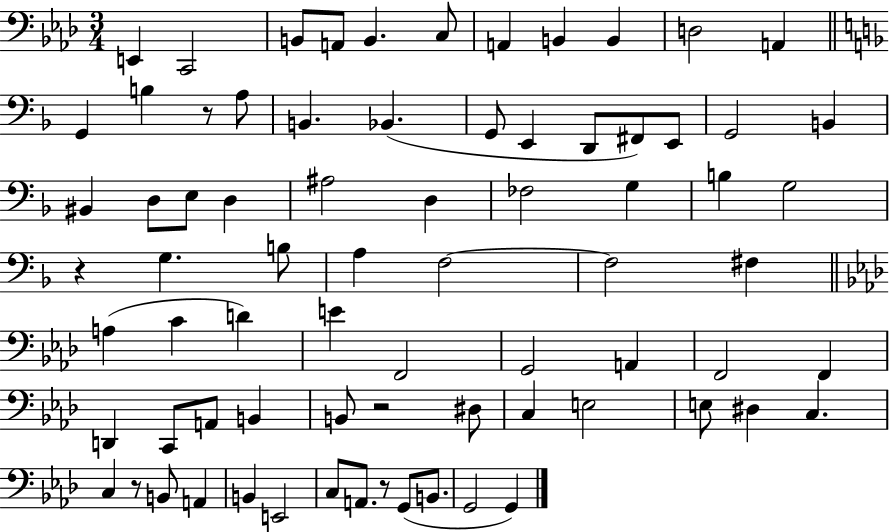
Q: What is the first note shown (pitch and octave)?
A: E2